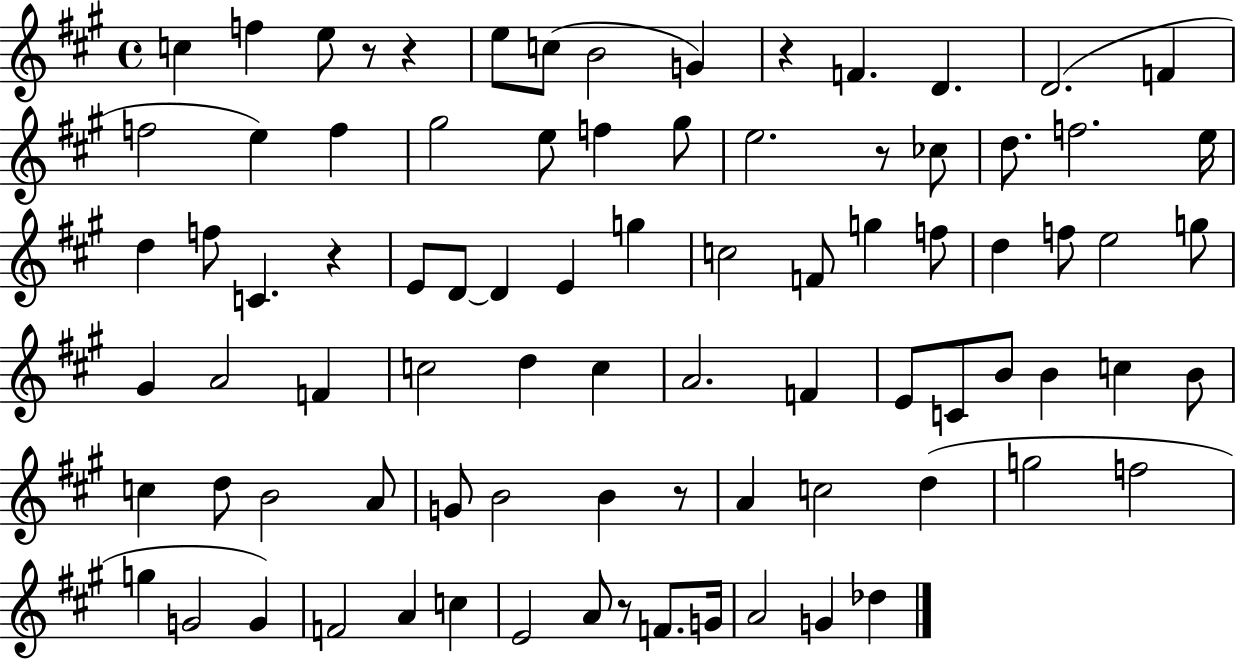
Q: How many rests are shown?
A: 7